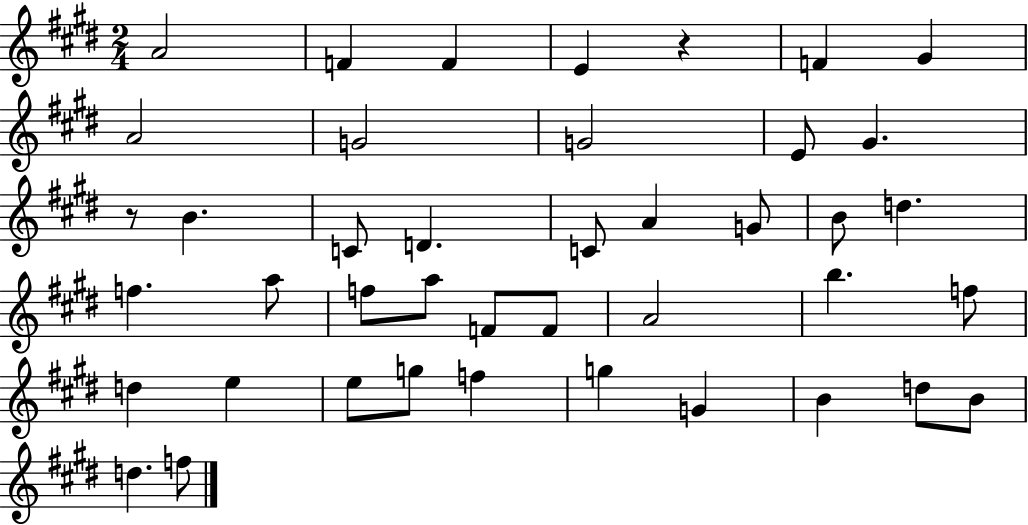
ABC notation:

X:1
T:
M:2/4
L:1/8
K:E
A4 | =F2 =F2 | E2 z2 | =F2 G2 |
A4 | =G4 | =G4 | E G3 |
z B3 | =C =D3 | =C A2 =G | B =d3 |
=f3 a | =f a =F =F | A4 | b3 =f |
=d2 e2 | e =g =f2 | =g2 =G2 | B2 =d B |
=d3 =f |]